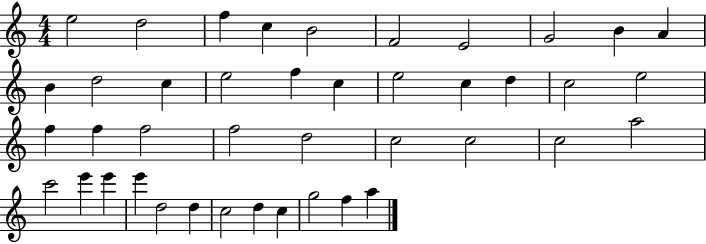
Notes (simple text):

E5/h D5/h F5/q C5/q B4/h F4/h E4/h G4/h B4/q A4/q B4/q D5/h C5/q E5/h F5/q C5/q E5/h C5/q D5/q C5/h E5/h F5/q F5/q F5/h F5/h D5/h C5/h C5/h C5/h A5/h C6/h E6/q E6/q E6/q D5/h D5/q C5/h D5/q C5/q G5/h F5/q A5/q